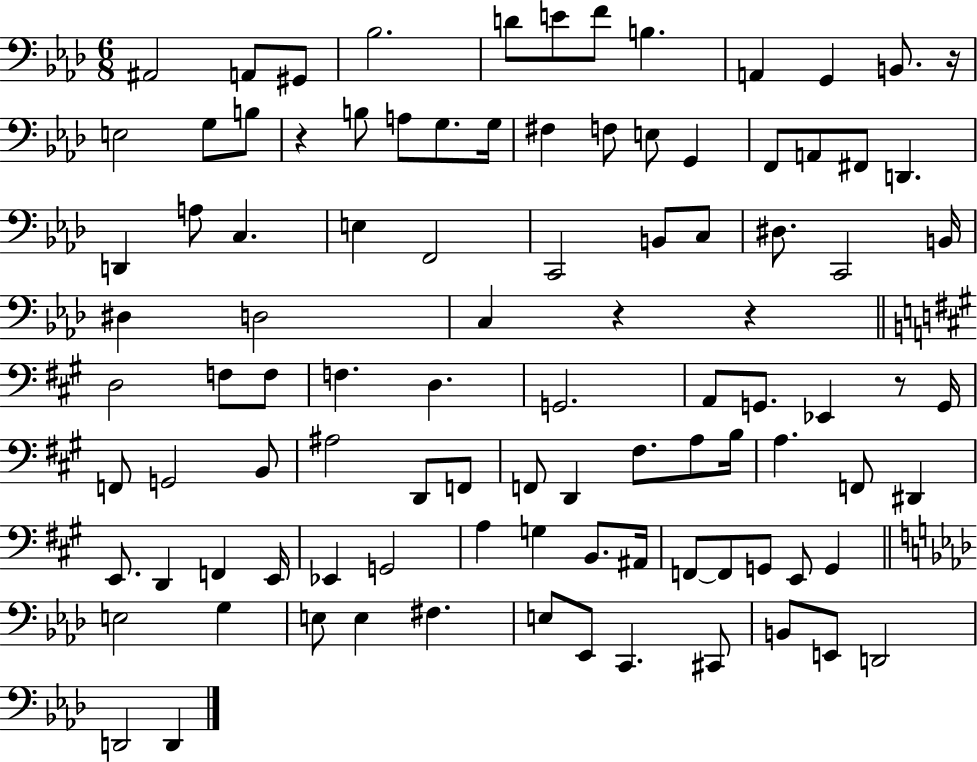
A#2/h A2/e G#2/e Bb3/h. D4/e E4/e F4/e B3/q. A2/q G2/q B2/e. R/s E3/h G3/e B3/e R/q B3/e A3/e G3/e. G3/s F#3/q F3/e E3/e G2/q F2/e A2/e F#2/e D2/q. D2/q A3/e C3/q. E3/q F2/h C2/h B2/e C3/e D#3/e. C2/h B2/s D#3/q D3/h C3/q R/q R/q D3/h F3/e F3/e F3/q. D3/q. G2/h. A2/e G2/e. Eb2/q R/e G2/s F2/e G2/h B2/e A#3/h D2/e F2/e F2/e D2/q F#3/e. A3/e B3/s A3/q. F2/e D#2/q E2/e. D2/q F2/q E2/s Eb2/q G2/h A3/q G3/q B2/e. A#2/s F2/e F2/e G2/e E2/e G2/q E3/h G3/q E3/e E3/q F#3/q. E3/e Eb2/e C2/q. C#2/e B2/e E2/e D2/h D2/h D2/q